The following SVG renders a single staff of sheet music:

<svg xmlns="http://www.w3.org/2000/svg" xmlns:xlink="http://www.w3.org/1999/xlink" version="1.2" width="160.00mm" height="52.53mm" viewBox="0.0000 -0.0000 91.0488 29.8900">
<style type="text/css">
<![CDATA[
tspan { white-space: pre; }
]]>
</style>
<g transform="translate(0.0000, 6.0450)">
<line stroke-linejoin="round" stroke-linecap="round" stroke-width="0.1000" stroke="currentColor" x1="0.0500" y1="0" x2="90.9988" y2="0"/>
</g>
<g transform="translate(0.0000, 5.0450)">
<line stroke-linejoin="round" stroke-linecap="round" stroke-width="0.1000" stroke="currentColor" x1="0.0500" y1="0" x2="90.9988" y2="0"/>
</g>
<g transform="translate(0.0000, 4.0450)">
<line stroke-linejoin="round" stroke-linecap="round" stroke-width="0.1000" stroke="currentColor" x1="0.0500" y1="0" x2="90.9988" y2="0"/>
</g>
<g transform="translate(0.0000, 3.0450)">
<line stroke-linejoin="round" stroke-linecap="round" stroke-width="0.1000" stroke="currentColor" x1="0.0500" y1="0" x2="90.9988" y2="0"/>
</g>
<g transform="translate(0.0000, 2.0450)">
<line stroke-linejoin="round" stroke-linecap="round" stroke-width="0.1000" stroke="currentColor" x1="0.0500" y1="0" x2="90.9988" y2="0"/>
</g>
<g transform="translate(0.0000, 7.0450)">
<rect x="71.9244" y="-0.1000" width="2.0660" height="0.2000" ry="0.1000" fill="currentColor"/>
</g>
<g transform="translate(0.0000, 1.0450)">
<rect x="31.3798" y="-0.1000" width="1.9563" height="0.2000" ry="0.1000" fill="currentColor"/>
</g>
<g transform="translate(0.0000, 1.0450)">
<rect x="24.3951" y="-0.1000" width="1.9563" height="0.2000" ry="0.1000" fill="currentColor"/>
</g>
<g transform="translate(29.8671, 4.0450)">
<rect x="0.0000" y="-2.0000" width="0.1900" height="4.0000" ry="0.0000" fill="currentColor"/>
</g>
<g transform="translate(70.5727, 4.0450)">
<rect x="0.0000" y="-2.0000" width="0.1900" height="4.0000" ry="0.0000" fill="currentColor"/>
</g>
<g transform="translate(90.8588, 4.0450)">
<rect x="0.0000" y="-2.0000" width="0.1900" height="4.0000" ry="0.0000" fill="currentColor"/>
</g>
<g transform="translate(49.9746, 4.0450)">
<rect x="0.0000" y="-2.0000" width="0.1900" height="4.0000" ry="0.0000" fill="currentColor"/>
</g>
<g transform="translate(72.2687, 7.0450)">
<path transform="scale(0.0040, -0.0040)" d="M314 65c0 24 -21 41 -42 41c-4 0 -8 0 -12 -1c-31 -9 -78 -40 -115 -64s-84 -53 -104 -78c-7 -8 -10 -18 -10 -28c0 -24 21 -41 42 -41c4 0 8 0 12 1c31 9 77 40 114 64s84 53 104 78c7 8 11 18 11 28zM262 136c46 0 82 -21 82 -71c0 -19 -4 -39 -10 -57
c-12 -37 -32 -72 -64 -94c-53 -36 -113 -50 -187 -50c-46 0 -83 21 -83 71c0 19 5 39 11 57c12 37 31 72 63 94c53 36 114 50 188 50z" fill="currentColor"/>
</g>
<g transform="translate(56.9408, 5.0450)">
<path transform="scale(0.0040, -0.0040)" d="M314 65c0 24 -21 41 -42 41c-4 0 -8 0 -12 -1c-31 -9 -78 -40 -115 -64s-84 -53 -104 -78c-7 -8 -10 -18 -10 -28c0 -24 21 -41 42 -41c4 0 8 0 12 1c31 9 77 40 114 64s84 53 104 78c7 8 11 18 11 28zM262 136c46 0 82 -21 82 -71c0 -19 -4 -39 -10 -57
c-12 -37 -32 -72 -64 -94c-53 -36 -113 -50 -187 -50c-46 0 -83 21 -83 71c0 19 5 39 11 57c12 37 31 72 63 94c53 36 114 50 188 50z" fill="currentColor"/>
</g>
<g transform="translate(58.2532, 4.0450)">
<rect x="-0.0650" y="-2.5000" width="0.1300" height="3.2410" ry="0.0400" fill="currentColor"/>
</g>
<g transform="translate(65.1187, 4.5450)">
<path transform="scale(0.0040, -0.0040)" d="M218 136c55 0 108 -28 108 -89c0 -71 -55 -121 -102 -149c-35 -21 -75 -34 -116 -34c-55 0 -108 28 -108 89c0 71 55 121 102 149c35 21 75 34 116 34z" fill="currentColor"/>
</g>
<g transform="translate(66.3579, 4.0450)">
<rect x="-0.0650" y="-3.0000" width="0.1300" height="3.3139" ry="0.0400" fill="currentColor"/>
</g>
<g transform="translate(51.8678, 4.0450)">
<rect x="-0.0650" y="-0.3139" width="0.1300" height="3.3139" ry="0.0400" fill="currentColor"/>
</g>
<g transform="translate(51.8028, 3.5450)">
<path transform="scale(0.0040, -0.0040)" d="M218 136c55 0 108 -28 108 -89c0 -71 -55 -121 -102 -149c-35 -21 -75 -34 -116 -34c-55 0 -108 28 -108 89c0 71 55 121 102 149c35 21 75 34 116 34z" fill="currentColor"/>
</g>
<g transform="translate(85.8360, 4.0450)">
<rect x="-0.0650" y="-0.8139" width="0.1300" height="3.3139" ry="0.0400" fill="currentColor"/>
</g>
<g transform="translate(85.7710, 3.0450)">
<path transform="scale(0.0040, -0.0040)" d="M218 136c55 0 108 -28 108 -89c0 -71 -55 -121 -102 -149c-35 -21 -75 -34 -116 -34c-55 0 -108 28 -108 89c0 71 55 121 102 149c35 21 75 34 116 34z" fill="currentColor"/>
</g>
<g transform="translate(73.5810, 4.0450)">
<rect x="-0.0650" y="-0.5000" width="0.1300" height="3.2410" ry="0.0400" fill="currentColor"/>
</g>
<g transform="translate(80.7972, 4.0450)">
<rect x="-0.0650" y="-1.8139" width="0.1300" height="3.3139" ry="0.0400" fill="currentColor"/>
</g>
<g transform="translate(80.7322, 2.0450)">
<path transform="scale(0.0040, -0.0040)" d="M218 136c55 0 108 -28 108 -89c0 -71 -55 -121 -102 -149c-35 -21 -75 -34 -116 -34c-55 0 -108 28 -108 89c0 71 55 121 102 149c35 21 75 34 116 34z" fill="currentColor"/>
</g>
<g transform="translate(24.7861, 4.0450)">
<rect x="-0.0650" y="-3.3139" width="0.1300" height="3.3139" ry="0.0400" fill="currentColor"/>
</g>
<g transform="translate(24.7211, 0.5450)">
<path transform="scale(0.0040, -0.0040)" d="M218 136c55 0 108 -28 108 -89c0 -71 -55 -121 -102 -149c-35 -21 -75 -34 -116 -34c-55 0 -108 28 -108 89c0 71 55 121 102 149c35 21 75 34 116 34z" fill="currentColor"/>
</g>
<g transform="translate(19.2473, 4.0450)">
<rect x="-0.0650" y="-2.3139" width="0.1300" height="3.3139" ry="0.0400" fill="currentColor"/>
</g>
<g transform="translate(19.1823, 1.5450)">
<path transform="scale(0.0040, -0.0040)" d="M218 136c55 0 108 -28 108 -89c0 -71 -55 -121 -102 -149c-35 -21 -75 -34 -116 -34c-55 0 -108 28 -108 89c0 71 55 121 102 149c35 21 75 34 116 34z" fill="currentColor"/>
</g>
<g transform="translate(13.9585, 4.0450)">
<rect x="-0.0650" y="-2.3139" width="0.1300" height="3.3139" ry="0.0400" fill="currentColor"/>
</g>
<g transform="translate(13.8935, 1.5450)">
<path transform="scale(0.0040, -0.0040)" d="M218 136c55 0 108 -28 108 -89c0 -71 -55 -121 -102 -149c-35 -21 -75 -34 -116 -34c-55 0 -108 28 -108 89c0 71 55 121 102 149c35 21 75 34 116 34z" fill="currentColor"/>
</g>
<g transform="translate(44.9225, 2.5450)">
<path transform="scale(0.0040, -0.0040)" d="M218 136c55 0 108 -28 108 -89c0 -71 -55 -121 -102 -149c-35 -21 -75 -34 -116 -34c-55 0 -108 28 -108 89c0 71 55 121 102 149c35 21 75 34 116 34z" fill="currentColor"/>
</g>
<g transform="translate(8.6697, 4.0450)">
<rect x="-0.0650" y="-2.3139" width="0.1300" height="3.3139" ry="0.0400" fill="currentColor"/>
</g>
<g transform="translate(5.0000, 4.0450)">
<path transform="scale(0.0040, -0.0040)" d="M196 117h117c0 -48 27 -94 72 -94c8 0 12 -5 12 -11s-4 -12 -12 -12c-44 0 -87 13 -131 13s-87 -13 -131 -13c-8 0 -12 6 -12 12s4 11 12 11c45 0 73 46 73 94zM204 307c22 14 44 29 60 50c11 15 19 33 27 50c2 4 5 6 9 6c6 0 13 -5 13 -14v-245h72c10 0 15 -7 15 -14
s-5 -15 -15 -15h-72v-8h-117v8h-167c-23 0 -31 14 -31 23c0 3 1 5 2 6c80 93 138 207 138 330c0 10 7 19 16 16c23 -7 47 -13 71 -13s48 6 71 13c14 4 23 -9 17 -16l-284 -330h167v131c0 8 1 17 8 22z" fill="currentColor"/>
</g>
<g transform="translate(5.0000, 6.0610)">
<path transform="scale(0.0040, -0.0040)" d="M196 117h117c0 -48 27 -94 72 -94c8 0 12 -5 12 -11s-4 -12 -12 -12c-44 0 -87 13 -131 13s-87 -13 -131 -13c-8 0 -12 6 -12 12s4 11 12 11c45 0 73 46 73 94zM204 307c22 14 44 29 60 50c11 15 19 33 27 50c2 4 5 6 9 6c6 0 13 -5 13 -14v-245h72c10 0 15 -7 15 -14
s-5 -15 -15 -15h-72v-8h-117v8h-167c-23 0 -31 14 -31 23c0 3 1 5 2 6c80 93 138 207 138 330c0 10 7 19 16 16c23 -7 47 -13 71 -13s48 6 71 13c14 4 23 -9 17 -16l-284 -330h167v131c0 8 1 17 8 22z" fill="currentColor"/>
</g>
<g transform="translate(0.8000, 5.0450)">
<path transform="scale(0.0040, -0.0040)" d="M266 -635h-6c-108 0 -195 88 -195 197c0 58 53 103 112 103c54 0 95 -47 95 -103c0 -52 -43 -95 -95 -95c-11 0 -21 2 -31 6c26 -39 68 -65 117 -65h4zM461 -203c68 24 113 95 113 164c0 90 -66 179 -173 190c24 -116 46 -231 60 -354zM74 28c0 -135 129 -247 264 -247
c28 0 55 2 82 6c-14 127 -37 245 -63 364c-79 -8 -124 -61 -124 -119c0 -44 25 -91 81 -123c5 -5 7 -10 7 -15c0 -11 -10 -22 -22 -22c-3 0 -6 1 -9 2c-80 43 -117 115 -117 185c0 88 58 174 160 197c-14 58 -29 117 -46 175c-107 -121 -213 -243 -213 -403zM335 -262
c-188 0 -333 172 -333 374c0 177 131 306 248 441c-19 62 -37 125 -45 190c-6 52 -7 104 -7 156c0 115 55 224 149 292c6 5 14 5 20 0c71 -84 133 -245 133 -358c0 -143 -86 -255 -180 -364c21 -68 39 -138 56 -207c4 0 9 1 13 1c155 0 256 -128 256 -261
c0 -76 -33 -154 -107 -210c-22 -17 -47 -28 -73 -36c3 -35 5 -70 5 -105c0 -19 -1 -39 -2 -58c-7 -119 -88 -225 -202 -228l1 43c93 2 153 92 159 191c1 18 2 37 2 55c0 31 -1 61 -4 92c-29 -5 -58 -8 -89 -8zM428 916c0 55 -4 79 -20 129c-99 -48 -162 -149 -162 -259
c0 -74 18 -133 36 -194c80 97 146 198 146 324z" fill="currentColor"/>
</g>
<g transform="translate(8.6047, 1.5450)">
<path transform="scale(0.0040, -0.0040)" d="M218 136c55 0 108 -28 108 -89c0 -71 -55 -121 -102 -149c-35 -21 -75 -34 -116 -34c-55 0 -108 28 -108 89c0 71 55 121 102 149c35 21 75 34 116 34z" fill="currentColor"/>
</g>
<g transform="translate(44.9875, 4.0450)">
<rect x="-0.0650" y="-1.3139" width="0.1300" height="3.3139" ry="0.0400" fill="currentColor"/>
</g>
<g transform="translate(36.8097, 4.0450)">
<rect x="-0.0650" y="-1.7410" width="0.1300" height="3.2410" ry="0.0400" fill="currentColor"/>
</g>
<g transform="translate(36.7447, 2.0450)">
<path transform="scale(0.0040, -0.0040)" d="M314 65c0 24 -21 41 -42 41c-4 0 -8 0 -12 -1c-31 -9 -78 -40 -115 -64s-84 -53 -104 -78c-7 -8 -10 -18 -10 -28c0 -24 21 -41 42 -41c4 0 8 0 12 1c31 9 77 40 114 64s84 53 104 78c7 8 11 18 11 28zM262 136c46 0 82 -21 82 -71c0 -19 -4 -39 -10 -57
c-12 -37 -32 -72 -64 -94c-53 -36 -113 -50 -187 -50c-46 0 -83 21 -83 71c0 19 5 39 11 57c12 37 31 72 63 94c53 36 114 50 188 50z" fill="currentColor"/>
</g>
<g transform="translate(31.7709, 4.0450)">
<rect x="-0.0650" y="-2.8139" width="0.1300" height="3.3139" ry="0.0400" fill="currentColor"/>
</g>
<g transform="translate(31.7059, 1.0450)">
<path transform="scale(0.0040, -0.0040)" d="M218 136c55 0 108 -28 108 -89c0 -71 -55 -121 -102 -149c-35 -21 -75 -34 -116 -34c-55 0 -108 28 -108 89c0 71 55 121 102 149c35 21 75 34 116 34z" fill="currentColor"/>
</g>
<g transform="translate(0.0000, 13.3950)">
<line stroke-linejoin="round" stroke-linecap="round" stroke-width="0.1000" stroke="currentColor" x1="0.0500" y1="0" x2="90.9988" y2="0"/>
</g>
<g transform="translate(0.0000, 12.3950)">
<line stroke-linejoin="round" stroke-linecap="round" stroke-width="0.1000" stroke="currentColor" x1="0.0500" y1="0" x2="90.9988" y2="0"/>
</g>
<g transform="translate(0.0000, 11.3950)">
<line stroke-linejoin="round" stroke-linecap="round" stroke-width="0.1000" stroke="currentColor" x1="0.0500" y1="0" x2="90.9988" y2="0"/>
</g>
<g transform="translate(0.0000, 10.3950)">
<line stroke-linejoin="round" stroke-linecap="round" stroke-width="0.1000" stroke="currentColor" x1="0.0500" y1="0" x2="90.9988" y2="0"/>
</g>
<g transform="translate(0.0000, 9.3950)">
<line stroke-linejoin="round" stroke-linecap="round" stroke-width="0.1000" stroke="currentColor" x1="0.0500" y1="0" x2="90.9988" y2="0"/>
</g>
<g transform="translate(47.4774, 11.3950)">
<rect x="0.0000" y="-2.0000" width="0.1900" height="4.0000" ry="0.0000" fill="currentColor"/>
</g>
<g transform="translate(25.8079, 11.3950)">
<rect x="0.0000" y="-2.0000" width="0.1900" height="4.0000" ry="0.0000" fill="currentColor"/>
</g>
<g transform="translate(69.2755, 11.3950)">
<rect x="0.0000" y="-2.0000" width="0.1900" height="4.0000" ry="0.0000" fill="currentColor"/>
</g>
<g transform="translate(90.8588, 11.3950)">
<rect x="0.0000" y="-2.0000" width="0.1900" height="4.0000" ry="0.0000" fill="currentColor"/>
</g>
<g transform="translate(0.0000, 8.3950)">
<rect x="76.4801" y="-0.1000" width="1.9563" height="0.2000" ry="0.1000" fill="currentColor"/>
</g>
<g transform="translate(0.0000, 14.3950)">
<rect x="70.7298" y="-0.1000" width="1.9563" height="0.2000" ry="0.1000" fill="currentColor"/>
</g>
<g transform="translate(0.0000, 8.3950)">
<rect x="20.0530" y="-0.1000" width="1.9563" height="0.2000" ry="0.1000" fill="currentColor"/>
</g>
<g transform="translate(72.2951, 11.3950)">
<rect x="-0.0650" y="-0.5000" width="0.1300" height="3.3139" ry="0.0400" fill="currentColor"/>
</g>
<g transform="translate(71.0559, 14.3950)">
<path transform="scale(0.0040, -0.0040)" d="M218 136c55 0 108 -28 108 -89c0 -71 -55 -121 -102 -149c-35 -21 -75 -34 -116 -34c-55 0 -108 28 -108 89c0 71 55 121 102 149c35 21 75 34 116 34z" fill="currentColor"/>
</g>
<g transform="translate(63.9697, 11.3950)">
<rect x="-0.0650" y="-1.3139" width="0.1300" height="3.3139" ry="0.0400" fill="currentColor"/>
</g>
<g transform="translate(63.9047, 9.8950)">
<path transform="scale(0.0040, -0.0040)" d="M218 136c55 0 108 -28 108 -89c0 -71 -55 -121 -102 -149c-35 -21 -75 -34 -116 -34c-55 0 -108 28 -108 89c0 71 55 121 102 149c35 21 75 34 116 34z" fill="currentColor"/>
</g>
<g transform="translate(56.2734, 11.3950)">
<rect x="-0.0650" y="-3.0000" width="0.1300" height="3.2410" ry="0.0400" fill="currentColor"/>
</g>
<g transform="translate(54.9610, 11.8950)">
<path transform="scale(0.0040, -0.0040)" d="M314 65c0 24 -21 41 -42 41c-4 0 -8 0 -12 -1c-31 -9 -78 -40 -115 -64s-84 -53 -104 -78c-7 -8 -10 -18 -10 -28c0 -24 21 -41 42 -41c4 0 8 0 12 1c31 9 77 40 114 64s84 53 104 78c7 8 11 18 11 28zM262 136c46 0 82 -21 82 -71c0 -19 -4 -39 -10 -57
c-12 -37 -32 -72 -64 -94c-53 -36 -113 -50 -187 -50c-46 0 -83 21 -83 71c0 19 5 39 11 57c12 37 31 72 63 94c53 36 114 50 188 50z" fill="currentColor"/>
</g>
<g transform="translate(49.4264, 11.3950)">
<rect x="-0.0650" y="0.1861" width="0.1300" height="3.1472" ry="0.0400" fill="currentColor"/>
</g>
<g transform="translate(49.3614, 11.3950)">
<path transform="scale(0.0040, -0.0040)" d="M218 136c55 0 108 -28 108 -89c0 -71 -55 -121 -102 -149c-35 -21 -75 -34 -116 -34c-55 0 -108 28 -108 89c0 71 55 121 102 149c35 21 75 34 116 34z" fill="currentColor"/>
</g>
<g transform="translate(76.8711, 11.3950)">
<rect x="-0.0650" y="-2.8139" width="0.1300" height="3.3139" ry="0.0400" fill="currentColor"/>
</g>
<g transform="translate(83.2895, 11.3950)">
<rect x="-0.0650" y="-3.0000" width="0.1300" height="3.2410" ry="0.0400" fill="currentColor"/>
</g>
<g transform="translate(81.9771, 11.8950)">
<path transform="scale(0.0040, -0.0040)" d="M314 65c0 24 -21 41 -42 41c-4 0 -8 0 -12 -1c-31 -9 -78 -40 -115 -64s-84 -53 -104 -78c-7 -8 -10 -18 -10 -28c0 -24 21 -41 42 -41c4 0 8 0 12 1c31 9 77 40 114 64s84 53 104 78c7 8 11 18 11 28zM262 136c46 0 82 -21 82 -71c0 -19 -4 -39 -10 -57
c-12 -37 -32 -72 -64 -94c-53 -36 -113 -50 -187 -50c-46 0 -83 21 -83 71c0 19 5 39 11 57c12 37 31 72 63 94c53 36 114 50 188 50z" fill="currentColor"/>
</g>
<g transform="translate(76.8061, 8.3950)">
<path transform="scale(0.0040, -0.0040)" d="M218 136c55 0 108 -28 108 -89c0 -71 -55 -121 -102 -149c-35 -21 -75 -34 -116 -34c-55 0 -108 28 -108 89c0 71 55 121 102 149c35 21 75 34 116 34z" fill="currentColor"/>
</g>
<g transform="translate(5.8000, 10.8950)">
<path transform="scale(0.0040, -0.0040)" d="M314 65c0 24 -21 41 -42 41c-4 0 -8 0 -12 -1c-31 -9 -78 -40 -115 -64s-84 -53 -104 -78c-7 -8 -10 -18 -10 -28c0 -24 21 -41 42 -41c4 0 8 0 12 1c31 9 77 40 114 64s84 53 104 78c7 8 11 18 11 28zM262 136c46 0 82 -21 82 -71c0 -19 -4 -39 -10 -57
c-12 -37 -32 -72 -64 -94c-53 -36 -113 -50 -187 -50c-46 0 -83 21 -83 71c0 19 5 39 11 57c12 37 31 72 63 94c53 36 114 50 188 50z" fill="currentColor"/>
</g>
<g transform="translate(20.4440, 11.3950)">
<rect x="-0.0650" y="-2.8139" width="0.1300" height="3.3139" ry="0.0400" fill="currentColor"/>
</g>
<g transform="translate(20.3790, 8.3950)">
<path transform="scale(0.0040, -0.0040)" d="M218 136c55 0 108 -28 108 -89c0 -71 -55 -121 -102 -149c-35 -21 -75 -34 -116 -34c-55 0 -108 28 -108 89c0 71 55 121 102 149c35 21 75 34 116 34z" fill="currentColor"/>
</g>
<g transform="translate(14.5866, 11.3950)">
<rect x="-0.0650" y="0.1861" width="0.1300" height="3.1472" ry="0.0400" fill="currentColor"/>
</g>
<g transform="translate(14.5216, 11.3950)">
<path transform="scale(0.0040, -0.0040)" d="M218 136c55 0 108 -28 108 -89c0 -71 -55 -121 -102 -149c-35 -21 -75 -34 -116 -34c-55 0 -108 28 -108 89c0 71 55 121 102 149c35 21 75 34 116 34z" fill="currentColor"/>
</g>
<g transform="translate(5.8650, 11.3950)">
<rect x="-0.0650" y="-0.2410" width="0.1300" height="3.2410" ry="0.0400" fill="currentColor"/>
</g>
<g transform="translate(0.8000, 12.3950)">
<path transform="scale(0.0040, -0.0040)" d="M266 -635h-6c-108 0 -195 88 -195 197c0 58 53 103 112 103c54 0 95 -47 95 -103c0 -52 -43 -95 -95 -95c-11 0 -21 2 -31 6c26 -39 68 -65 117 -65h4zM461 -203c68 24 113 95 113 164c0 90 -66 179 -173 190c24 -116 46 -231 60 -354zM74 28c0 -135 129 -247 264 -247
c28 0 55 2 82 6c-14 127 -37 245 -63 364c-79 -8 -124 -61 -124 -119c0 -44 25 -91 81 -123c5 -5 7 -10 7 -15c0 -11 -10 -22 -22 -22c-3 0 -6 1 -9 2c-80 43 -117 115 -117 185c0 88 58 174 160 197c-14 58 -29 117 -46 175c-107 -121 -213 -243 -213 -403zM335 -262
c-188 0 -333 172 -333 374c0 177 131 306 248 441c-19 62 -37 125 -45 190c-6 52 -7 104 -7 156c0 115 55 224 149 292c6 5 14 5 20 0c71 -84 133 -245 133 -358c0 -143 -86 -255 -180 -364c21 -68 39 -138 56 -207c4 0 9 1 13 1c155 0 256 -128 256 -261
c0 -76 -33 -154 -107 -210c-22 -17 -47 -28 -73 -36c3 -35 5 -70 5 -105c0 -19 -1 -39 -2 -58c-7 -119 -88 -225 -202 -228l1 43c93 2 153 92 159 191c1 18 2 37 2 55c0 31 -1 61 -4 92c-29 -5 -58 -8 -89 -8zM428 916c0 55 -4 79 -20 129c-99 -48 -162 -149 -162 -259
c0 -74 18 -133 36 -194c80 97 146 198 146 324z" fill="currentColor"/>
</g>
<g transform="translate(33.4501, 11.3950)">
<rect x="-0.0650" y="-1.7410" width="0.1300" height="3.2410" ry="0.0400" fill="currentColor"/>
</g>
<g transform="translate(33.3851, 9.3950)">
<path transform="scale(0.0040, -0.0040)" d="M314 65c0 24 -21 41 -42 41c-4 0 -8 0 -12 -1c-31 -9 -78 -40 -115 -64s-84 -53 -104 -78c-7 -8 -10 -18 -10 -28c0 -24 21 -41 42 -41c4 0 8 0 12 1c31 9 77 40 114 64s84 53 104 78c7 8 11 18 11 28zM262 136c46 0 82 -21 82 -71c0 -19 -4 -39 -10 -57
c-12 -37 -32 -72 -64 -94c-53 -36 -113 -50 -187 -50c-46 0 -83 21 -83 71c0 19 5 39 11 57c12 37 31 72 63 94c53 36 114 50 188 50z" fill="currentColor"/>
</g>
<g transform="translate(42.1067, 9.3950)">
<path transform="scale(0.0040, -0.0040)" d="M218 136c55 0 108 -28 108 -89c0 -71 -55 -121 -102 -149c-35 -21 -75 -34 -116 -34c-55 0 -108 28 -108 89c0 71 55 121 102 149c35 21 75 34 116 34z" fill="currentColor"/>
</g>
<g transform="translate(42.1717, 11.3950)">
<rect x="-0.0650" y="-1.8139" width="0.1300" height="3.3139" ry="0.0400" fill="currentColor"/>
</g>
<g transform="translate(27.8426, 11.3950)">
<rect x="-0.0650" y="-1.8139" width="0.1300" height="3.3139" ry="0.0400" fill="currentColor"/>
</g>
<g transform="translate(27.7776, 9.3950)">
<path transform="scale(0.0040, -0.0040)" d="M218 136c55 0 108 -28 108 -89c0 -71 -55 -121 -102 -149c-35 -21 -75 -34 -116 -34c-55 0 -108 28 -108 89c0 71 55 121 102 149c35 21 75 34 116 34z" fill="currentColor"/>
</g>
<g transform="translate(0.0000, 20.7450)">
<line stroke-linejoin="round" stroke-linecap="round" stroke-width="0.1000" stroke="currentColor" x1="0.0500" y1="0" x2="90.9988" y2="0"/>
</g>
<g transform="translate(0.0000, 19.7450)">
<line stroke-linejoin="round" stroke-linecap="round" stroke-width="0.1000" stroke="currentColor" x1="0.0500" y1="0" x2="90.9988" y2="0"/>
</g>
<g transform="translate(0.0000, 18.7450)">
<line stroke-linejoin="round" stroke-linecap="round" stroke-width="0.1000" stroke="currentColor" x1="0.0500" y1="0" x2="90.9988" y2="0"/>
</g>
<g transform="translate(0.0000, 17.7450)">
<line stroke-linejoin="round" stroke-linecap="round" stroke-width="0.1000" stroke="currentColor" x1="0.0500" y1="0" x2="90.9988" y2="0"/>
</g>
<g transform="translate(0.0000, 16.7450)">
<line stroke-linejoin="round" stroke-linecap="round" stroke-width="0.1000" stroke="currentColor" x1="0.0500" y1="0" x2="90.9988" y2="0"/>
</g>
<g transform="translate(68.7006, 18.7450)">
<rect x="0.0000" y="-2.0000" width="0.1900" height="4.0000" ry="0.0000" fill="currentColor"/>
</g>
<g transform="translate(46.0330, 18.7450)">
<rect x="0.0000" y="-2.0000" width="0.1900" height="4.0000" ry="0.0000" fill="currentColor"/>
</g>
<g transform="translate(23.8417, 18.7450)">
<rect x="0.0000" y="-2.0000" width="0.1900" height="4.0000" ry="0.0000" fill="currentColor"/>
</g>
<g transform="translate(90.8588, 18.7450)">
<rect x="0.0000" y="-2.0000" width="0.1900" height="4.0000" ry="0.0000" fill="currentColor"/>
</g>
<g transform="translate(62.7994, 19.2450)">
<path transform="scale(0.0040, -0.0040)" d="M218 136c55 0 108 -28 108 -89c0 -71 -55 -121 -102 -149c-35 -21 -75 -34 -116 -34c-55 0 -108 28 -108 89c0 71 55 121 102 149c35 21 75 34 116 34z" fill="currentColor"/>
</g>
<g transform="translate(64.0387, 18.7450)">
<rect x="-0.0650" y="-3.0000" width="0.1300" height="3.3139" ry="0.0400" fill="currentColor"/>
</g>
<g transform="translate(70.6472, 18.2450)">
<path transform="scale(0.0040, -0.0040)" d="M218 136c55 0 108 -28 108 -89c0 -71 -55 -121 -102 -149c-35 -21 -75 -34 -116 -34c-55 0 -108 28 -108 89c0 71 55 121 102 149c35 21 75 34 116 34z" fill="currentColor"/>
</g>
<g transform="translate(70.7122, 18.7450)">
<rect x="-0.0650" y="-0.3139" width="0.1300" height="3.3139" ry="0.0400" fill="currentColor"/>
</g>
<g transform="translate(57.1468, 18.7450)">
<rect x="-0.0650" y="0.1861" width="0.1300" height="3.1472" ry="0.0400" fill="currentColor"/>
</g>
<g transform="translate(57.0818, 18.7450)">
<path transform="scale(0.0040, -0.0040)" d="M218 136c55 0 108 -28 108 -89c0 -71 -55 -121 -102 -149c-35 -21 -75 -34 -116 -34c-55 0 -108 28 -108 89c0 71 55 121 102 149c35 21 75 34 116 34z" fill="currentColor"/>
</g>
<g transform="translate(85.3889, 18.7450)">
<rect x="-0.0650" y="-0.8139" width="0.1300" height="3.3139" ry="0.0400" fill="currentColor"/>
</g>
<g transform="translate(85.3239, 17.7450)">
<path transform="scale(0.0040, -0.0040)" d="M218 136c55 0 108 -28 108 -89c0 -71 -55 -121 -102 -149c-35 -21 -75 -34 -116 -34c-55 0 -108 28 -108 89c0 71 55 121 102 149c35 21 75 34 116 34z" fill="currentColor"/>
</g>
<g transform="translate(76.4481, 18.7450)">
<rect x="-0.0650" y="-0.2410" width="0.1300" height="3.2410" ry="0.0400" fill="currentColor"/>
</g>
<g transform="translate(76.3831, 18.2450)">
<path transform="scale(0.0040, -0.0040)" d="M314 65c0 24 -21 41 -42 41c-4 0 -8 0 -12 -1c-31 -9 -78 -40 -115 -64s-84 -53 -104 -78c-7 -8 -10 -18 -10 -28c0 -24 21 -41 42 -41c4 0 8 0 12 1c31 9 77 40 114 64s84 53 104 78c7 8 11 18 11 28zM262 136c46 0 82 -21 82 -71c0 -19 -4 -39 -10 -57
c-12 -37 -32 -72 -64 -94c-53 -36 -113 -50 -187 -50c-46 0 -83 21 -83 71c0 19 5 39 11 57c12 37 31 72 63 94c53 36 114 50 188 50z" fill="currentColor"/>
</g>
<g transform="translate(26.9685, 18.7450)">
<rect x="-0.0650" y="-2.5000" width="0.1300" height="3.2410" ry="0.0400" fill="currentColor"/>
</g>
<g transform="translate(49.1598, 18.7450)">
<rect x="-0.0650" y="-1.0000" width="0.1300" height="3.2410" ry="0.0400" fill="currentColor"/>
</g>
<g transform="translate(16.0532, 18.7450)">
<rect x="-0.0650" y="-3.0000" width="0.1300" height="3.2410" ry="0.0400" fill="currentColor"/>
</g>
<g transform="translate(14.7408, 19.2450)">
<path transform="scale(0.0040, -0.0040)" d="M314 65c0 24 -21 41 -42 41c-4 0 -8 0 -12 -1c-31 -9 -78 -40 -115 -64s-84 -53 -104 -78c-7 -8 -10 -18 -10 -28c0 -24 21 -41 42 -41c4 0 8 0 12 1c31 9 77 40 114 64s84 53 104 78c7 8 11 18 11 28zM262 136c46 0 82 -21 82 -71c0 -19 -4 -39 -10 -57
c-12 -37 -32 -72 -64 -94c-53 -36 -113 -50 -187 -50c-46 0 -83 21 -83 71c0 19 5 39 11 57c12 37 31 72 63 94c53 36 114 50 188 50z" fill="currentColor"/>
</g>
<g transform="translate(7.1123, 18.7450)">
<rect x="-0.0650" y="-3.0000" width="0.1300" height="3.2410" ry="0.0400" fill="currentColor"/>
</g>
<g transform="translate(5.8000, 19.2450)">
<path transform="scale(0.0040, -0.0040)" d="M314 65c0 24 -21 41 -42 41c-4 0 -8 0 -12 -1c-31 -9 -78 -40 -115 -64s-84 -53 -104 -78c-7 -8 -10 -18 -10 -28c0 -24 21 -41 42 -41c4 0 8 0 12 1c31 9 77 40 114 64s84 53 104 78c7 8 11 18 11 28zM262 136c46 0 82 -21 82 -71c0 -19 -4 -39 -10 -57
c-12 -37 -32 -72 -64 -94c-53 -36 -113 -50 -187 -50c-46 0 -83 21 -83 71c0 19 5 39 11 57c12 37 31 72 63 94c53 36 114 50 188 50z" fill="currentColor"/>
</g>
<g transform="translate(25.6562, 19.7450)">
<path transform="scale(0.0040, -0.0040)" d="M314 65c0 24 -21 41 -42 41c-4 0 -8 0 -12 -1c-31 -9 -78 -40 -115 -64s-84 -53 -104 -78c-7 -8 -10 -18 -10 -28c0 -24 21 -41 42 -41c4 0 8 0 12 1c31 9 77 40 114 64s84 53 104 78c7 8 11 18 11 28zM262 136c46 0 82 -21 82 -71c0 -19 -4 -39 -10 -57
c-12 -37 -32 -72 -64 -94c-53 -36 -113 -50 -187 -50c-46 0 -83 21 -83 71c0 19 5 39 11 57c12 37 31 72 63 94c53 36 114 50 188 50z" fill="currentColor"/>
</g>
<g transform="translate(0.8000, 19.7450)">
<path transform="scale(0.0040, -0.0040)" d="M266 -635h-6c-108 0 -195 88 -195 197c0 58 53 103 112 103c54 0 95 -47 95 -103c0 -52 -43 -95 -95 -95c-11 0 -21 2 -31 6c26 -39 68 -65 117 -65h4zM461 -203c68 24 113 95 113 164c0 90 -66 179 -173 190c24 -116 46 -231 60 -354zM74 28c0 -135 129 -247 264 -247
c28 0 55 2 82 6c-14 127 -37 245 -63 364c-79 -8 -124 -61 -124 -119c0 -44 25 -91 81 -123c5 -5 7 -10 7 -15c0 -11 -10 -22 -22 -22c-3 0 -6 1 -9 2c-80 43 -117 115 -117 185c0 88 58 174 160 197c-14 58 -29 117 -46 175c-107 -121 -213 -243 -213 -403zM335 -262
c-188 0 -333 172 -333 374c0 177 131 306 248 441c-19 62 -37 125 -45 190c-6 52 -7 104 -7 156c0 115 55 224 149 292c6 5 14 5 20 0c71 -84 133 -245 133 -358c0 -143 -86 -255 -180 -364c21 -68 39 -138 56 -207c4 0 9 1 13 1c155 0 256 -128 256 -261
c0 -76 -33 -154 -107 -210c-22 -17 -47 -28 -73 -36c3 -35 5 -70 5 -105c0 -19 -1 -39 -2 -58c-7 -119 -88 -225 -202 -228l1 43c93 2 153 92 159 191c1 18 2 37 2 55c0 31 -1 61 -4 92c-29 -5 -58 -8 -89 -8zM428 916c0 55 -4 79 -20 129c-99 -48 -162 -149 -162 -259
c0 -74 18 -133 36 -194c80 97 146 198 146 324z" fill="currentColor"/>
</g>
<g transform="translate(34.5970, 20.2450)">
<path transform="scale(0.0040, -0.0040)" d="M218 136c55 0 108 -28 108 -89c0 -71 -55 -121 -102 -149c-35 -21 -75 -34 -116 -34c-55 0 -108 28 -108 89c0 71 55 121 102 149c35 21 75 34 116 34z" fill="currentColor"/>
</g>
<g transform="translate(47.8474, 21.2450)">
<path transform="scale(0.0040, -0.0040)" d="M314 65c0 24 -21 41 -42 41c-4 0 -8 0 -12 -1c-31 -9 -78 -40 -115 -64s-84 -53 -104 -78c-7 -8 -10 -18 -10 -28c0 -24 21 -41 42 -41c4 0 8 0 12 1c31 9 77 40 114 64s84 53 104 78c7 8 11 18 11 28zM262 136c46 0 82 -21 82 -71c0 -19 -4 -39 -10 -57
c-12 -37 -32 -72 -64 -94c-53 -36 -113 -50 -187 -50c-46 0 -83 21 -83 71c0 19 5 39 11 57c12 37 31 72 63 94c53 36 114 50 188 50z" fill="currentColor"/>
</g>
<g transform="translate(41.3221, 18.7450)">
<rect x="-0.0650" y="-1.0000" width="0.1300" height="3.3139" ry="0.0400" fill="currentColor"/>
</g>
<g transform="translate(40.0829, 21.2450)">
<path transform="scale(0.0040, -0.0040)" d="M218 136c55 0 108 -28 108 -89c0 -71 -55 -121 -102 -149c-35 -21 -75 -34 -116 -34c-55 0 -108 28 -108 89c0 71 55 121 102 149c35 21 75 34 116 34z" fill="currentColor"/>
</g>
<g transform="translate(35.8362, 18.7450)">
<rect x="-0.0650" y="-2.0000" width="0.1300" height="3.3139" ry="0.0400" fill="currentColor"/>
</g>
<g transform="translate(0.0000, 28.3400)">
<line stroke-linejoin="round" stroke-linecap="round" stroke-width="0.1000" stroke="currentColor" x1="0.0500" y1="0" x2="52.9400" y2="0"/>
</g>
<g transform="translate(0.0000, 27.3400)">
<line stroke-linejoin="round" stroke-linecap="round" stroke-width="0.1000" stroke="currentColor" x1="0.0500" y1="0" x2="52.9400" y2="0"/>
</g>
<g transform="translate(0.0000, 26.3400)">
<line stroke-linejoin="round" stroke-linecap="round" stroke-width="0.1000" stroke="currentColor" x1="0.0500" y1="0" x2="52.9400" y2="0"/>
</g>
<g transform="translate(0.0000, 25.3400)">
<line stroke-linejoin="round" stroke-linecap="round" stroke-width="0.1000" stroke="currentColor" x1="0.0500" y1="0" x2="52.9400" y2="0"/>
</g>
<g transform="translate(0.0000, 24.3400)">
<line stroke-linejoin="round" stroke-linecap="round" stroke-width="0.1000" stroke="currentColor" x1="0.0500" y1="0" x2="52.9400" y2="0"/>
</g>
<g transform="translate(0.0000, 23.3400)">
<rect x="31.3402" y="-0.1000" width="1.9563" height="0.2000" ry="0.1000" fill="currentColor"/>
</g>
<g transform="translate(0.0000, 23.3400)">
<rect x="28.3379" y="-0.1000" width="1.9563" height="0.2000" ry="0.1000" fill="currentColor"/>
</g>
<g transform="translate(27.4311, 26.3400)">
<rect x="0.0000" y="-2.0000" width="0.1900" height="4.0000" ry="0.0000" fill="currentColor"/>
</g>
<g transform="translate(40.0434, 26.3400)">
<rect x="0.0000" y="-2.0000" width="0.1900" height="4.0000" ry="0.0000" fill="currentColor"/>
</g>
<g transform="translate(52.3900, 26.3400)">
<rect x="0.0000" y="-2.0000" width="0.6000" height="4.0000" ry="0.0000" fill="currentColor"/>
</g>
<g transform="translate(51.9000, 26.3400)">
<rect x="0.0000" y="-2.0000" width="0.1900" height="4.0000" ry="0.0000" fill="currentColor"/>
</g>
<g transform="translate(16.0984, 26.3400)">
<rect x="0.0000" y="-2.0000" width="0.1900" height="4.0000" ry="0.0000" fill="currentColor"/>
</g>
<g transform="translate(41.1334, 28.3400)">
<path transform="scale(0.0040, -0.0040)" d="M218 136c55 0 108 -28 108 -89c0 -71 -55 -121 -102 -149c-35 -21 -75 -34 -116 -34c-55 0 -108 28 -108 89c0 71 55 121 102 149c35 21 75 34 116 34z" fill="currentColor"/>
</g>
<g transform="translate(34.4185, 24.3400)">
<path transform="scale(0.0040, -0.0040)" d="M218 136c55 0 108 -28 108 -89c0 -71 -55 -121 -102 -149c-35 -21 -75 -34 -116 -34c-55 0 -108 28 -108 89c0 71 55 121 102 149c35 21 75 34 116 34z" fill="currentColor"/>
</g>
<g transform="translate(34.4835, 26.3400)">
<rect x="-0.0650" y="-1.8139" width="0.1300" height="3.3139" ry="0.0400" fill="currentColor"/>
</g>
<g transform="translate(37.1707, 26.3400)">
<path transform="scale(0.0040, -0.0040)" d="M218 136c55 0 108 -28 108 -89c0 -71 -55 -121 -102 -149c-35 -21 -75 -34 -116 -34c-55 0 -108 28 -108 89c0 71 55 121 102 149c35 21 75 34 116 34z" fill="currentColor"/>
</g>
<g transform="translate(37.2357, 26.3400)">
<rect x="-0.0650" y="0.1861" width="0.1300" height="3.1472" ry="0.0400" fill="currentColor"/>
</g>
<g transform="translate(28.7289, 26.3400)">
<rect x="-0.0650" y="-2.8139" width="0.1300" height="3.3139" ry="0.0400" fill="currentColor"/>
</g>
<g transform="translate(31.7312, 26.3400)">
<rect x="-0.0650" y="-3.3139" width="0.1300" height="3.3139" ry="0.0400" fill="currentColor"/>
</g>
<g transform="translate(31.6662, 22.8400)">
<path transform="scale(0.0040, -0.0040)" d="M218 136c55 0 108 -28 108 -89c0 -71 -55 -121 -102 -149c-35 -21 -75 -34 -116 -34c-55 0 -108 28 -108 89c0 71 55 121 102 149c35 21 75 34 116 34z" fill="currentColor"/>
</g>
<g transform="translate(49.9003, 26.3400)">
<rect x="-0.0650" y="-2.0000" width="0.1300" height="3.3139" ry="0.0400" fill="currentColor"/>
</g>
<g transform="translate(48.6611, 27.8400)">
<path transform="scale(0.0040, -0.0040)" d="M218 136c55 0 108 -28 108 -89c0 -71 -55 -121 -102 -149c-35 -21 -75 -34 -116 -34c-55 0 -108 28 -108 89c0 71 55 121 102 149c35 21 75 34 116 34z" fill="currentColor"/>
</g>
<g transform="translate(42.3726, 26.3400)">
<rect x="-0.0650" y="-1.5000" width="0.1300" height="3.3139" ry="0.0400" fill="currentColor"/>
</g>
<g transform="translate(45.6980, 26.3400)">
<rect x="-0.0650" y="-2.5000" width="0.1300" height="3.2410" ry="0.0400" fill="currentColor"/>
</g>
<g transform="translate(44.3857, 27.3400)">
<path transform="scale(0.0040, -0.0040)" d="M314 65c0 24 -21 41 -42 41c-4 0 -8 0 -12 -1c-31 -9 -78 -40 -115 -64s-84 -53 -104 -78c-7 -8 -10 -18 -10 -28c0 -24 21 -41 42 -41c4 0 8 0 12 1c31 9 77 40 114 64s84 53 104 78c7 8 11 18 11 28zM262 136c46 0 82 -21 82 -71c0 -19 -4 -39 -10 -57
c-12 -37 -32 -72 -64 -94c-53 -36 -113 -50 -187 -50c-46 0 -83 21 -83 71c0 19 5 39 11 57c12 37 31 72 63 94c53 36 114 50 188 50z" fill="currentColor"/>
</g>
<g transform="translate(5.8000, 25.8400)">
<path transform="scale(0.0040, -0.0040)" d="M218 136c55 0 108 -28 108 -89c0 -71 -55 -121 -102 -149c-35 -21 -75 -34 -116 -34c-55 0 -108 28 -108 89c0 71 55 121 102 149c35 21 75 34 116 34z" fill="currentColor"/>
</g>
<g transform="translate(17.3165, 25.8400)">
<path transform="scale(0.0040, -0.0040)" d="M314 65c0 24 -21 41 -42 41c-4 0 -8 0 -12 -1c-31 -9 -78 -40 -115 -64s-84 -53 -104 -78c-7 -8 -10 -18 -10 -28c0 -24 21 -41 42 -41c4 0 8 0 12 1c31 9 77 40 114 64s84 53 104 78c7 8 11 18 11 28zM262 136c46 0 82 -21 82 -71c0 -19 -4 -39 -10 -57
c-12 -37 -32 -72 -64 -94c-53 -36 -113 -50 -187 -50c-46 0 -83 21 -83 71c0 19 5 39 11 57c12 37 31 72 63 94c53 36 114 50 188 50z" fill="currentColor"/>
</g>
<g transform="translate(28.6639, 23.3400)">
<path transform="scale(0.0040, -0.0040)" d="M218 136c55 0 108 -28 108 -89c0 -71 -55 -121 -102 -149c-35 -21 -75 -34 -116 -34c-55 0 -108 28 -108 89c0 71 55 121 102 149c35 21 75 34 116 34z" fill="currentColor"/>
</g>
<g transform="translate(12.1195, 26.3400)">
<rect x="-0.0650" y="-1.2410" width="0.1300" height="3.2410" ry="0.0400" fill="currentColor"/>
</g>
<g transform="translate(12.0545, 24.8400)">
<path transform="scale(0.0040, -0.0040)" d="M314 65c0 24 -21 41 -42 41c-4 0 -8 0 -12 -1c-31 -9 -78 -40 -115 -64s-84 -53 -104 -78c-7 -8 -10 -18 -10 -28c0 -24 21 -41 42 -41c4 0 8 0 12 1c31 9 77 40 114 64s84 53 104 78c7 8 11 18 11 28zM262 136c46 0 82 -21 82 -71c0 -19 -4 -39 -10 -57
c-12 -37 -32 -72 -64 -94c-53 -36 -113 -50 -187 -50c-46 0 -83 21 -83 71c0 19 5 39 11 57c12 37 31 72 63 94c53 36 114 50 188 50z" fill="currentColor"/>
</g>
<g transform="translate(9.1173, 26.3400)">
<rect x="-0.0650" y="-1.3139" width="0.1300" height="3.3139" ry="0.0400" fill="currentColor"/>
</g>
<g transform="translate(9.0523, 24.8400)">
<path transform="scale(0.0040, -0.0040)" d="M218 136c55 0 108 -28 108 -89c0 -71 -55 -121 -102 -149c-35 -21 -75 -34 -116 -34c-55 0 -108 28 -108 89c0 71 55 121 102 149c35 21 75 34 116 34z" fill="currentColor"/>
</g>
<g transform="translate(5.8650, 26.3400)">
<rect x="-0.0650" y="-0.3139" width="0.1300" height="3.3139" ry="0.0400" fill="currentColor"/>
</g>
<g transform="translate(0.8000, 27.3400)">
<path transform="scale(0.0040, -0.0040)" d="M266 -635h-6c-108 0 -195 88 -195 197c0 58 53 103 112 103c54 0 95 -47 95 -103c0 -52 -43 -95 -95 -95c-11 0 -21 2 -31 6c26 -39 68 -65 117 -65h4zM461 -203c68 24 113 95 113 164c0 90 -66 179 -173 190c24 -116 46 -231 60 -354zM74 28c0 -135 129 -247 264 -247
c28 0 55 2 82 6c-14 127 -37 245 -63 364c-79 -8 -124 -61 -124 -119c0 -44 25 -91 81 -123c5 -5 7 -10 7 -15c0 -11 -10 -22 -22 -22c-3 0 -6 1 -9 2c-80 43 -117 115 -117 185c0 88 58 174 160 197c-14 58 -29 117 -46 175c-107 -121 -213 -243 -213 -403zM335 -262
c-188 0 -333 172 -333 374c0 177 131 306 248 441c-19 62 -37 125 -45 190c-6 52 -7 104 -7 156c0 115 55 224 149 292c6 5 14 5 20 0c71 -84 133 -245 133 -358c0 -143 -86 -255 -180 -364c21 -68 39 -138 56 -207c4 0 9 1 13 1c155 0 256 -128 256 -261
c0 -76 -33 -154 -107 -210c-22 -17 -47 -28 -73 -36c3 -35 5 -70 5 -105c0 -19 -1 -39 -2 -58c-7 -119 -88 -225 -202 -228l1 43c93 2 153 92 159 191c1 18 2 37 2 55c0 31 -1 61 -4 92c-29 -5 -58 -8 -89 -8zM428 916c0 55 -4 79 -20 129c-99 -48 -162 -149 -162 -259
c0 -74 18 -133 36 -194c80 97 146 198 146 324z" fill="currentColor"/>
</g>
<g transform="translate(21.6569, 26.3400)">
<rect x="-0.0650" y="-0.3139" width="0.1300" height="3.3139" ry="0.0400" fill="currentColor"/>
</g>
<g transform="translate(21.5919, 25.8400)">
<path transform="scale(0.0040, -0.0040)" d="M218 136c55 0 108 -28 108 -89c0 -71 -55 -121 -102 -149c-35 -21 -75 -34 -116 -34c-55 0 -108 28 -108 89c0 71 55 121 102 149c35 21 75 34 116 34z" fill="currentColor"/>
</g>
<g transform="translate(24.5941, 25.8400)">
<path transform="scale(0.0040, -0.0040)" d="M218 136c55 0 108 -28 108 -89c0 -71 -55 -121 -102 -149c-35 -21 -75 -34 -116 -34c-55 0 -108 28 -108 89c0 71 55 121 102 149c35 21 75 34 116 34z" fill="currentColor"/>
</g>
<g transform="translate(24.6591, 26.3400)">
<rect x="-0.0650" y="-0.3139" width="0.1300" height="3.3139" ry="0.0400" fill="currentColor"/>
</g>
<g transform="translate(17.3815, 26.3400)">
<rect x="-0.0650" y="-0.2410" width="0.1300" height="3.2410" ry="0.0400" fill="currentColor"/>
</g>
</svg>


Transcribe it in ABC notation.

X:1
T:
M:4/4
L:1/8
K:C
g2 g2 g2 b2 | a2 f4 e2 | c2 G4 A2 | C4 f2 d2 |
c4 B2 a2 | f2 f4 f2 | B2 A4 e2 | C2 a2 A4 |
A4 A4 | G4 F2 D2 | D4 B2 A2 | c2 c4 d2 |
c2 e2 e4 | c4 c2 c2 | a2 b2 f2 B2 | E2 G4 F2 |]